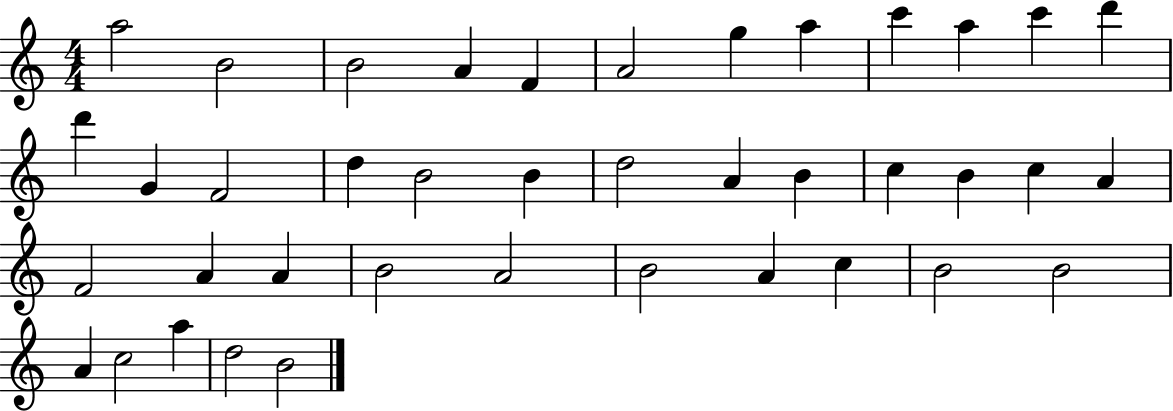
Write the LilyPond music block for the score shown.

{
  \clef treble
  \numericTimeSignature
  \time 4/4
  \key c \major
  a''2 b'2 | b'2 a'4 f'4 | a'2 g''4 a''4 | c'''4 a''4 c'''4 d'''4 | \break d'''4 g'4 f'2 | d''4 b'2 b'4 | d''2 a'4 b'4 | c''4 b'4 c''4 a'4 | \break f'2 a'4 a'4 | b'2 a'2 | b'2 a'4 c''4 | b'2 b'2 | \break a'4 c''2 a''4 | d''2 b'2 | \bar "|."
}